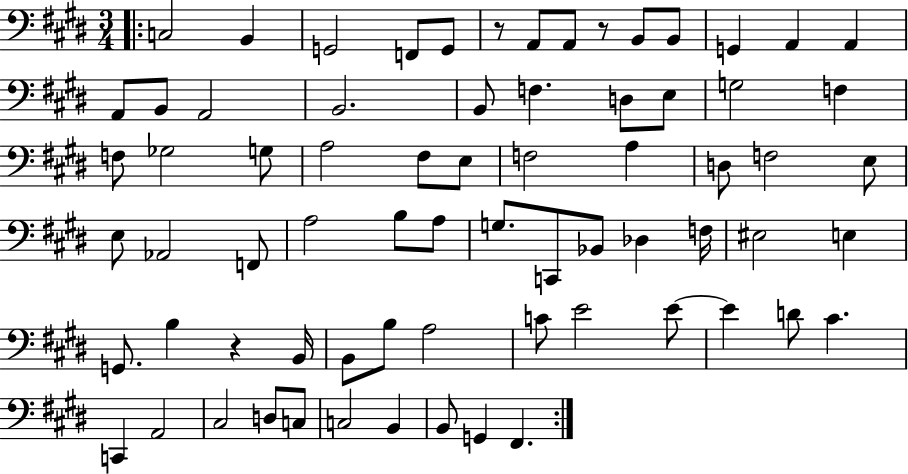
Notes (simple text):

C3/h B2/q G2/h F2/e G2/e R/e A2/e A2/e R/e B2/e B2/e G2/q A2/q A2/q A2/e B2/e A2/h B2/h. B2/e F3/q. D3/e E3/e G3/h F3/q F3/e Gb3/h G3/e A3/h F#3/e E3/e F3/h A3/q D3/e F3/h E3/e E3/e Ab2/h F2/e A3/h B3/e A3/e G3/e. C2/e Bb2/e Db3/q F3/s E#3/h E3/q G2/e. B3/q R/q B2/s B2/e B3/e A3/h C4/e E4/h E4/e E4/q D4/e C#4/q. C2/q A2/h C#3/h D3/e C3/e C3/h B2/q B2/e G2/q F#2/q.